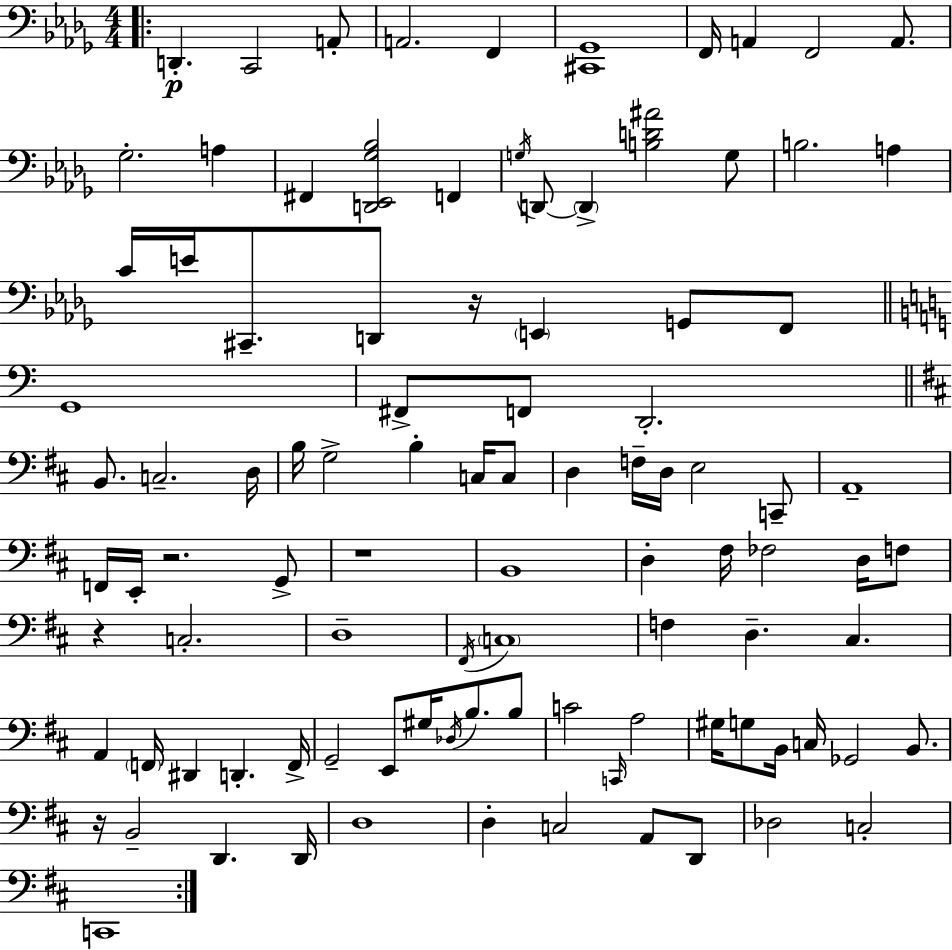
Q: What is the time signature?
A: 4/4